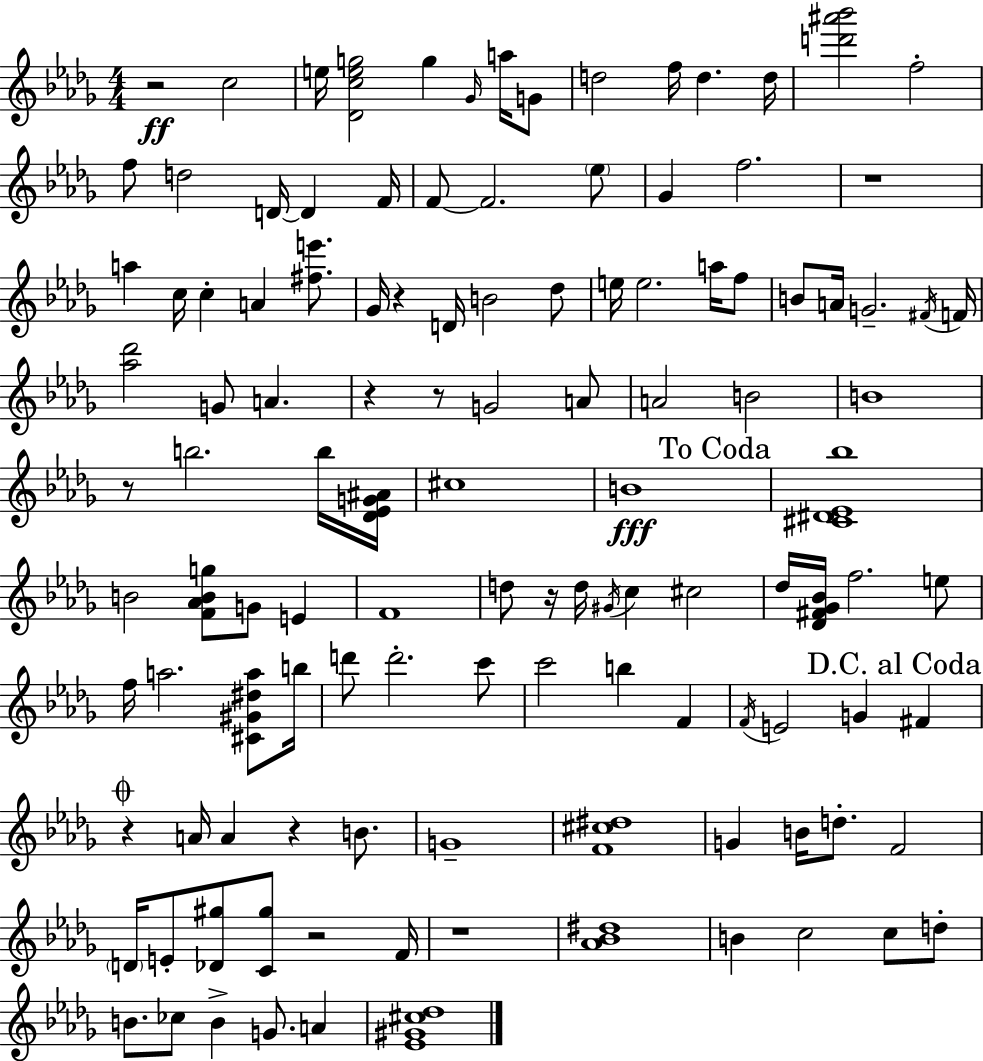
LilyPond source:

{
  \clef treble
  \numericTimeSignature
  \time 4/4
  \key bes \minor
  r2\ff c''2 | e''16 <des' c'' e'' g''>2 g''4 \grace { ges'16 } a''16 g'8 | d''2 f''16 d''4. d''16 | <d''' ais''' bes'''>2 f''2-. | \break f''8 d''2 d'16~ d'4 f'16 | f'8~ f'2. \parenthesize ees''8 | ges'4 f''2. | r1 | \break a''4 c''16 c''4-. a'4 <fis'' e'''>8. | ges'16 r4 d'16 b'2 des''8 | e''16 e''2. a''16 f''8 | b'8 a'16 g'2.-- \acciaccatura { fis'16 } f'16 | \break <aes'' des'''>2 g'8 a'4. | r4 r8 g'2 a'8 | a'2 b'2 | b'1 | \break r8 b''2. b''16 <des' ees' g' ais'>16 | cis''1 | b'1\fff | \once \override Score.RehearsalMark.break-visibility = #begin-of-line-invisible \once \override Score.RehearsalMark.self-alignment-X = #RIGHT \mark "To Coda" <cis' dis' ees' bes''>1 | \break b'2 <f' aes' b' g''>8 g'8 e'4 | f'1 | d''8 r16 d''16 \acciaccatura { gis'16 } c''4 cis''2 | des''16 <des' fis' ges' bes'>16 f''2. e''8 | \break f''16 a''2. <cis' gis' dis'' a''>8 b''16 | d'''8 d'''2.-. c'''8 | c'''2 b''4 f'4 | \acciaccatura { f'16 } e'2 g'4 fis'4 | \break \once \override Score.RehearsalMark.break-visibility = #begin-of-line-invisible \once \override Score.RehearsalMark.self-alignment-X = #RIGHT \mark "D.C. al Coda" <>^\markup { \musicglyph "scripts.coda" } r4 a'16 a'4 r4 b'8. | g'1-- | <f' cis'' dis''>1 | g'4 b'16 d''8.-. f'2 | \break \parenthesize d'16 e'8-. <des' gis''>8 <c' gis''>8 r2 f'16 | r1 | <aes' bes' dis''>1 | b'4 c''2 c''8 d''8-. | \break b'8. ces''8 b'4-> g'8. a'4 | <ees' gis' cis'' des''>1 | \bar "|."
}